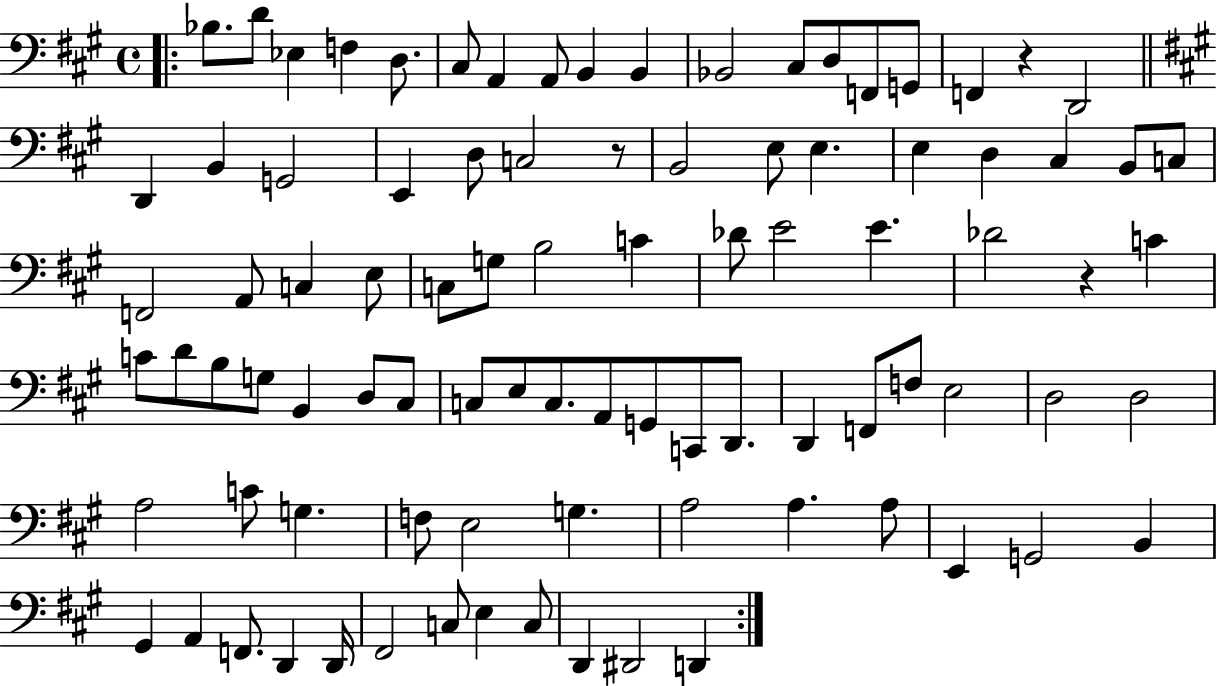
Bb3/e. D4/e Eb3/q F3/q D3/e. C#3/e A2/q A2/e B2/q B2/q Bb2/h C#3/e D3/e F2/e G2/e F2/q R/q D2/h D2/q B2/q G2/h E2/q D3/e C3/h R/e B2/h E3/e E3/q. E3/q D3/q C#3/q B2/e C3/e F2/h A2/e C3/q E3/e C3/e G3/e B3/h C4/q Db4/e E4/h E4/q. Db4/h R/q C4/q C4/e D4/e B3/e G3/e B2/q D3/e C#3/e C3/e E3/e C3/e. A2/e G2/e C2/e D2/e. D2/q F2/e F3/e E3/h D3/h D3/h A3/h C4/e G3/q. F3/e E3/h G3/q. A3/h A3/q. A3/e E2/q G2/h B2/q G#2/q A2/q F2/e. D2/q D2/s F#2/h C3/e E3/q C3/e D2/q D#2/h D2/q